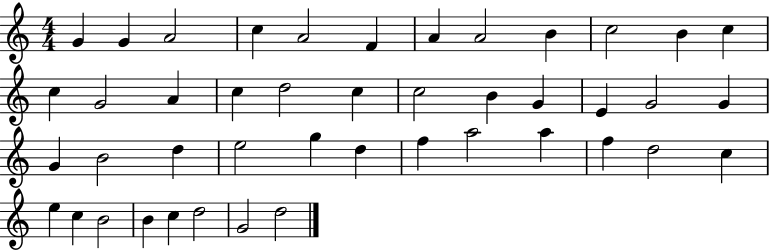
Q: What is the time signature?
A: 4/4